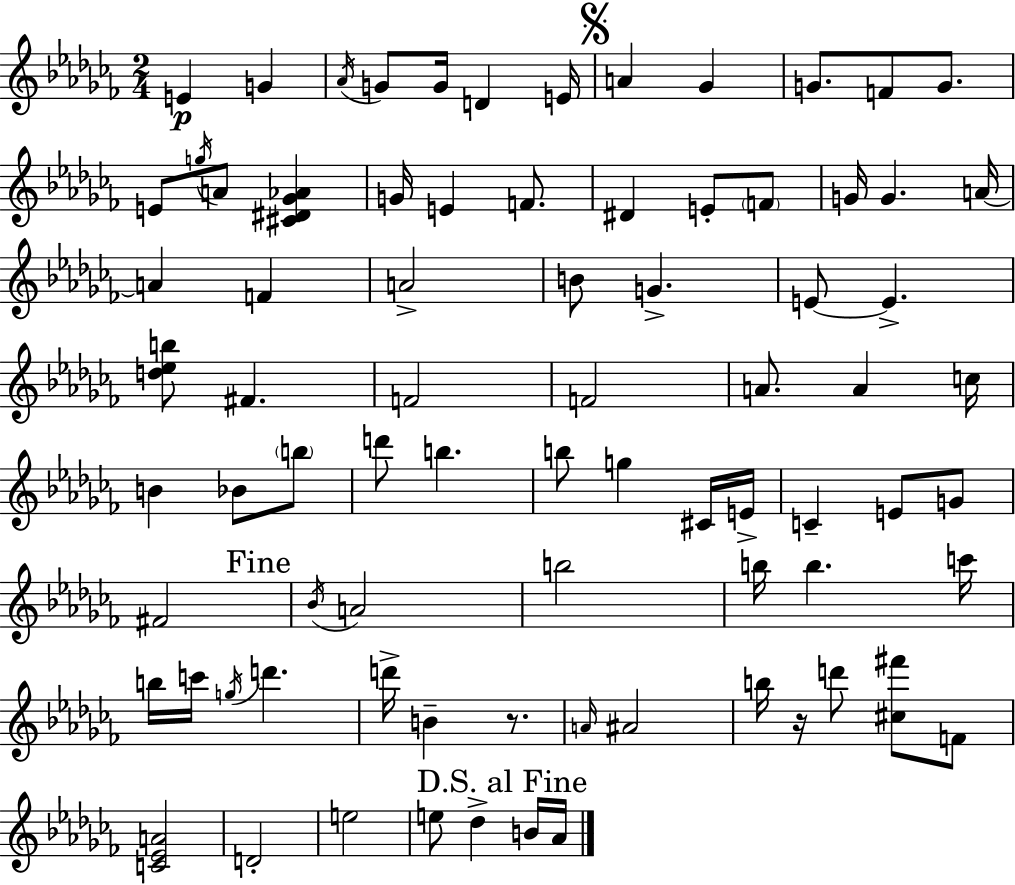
E4/q G4/q {Ab4/s} G4/e G4/s D4/q E4/s A4/q Gb4/q G4/e. F4/e G4/e. E4/e {G5/s} A4/e [C#4,D#4,Gb4,Ab4]/q G4/s E4/q F4/e. D#4/q E4/e F4/e G4/s G4/q. A4/s A4/q F4/q A4/h B4/e G4/q. E4/e E4/q. [D5,Eb5,B5]/e F#4/q. F4/h F4/h A4/e. A4/q C5/s B4/q Bb4/e B5/e D6/e B5/q. B5/e G5/q C#4/s E4/s C4/q E4/e G4/e F#4/h {Bb4/s} A4/h B5/h B5/s B5/q. C6/s B5/s C6/s {G5/s} D6/q. D6/s B4/q R/e. {A4/s} A#4/h B5/s R/s D6/e [C#5,F#6]/e F4/e [C4,Eb4,A4]/h D4/h E5/h E5/e Db5/q B4/s Ab4/s